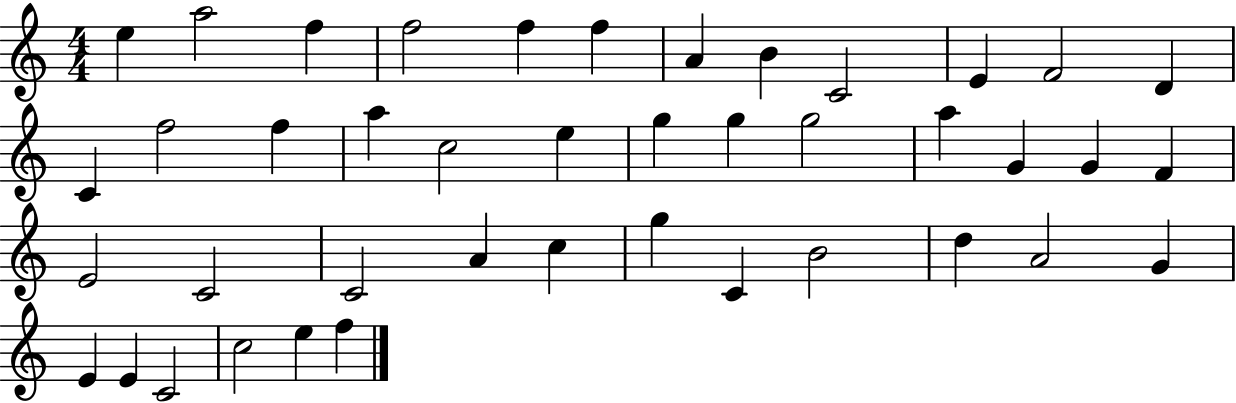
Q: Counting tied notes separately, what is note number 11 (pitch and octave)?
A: F4